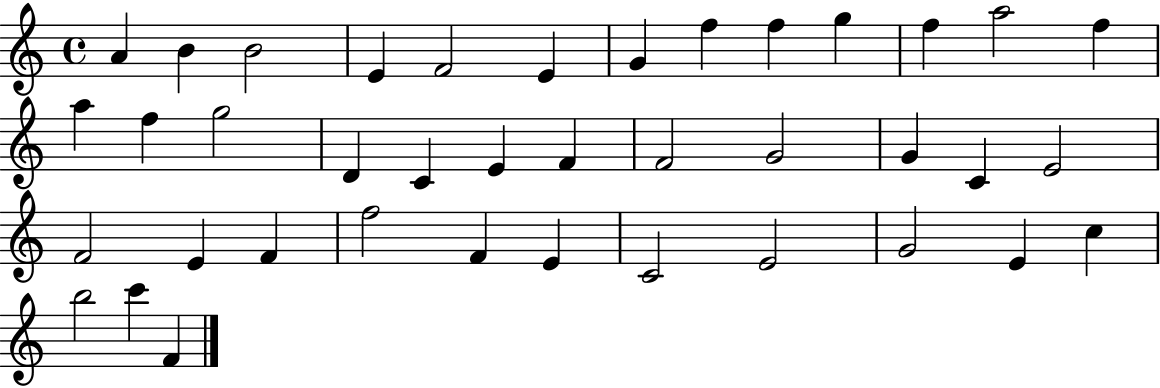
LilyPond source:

{
  \clef treble
  \time 4/4
  \defaultTimeSignature
  \key c \major
  a'4 b'4 b'2 | e'4 f'2 e'4 | g'4 f''4 f''4 g''4 | f''4 a''2 f''4 | \break a''4 f''4 g''2 | d'4 c'4 e'4 f'4 | f'2 g'2 | g'4 c'4 e'2 | \break f'2 e'4 f'4 | f''2 f'4 e'4 | c'2 e'2 | g'2 e'4 c''4 | \break b''2 c'''4 f'4 | \bar "|."
}